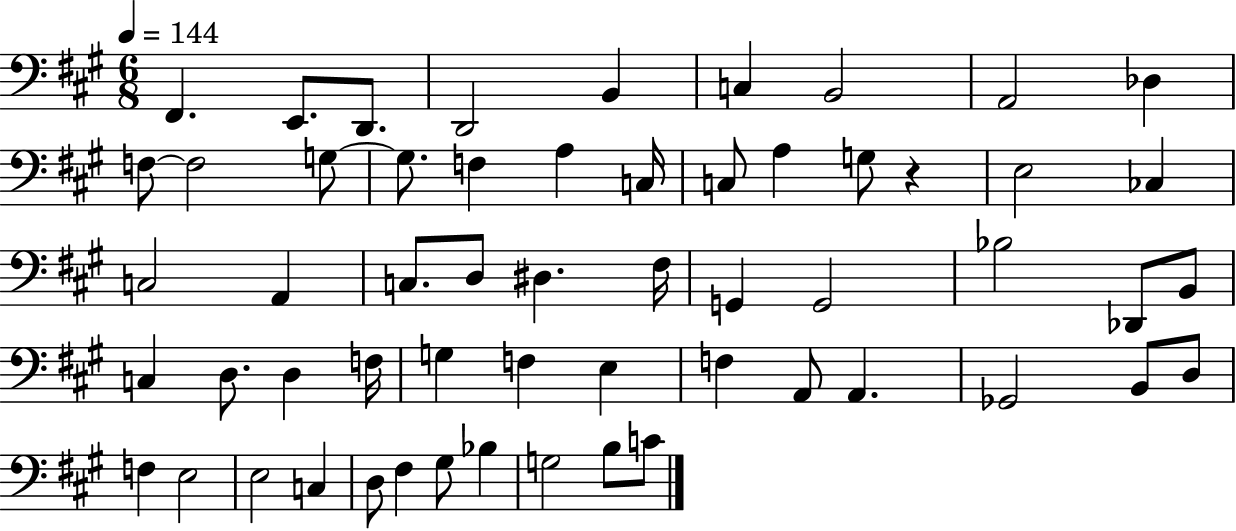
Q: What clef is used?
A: bass